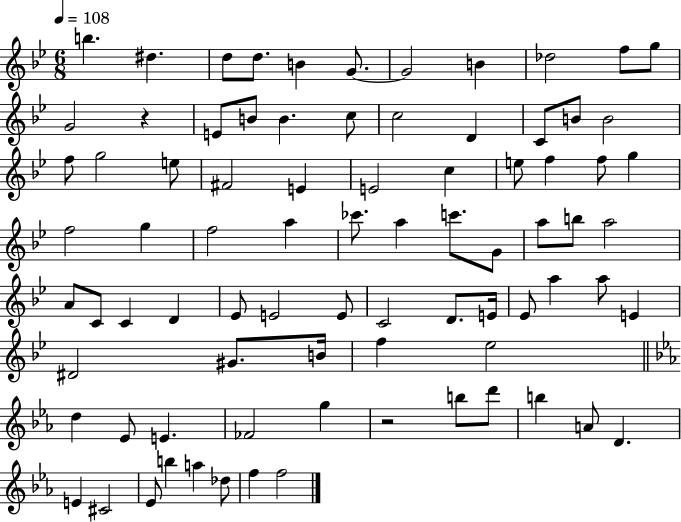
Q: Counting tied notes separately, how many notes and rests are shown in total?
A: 82